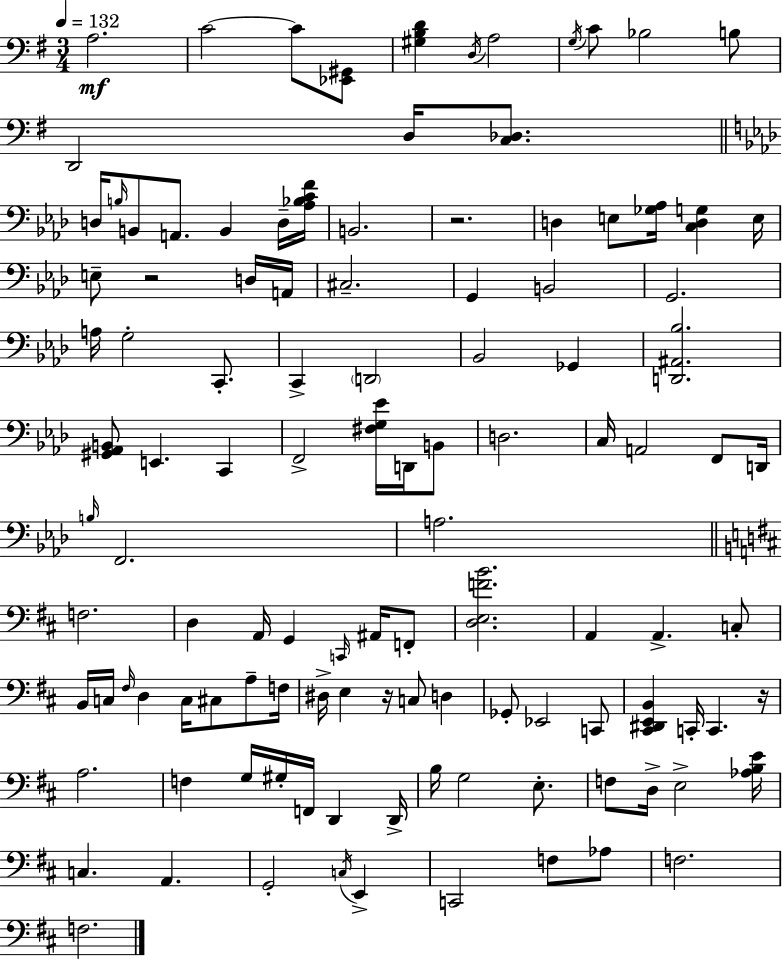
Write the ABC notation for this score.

X:1
T:
M:3/4
L:1/8
Q:1/4=132
K:Em clef=bass
!mf!A,6 | C4- C [_E,,^G,,] | [^G,B,D]2 {/D,/2} A,4 | {/G,/2} C _B,4 =B, |
D,,4 D,/2 [C,_D,]3/2 ||
K:Ab clef=bass
=D,/2 {=B,/2} =B,, =A,,3/2 =B,,2 !tenuto!=D,/2 [_A,_B,CF]/2 | =B,,6 | z6 | =D,2 =E, [_G,A,]/2 [C,=D,=G,]2 =E,/2 |
!tenuto!=E, z4 =D,/2 =A,,/2 | !tenuto!^C,6 | G,,2 =B,,4 | G,,6 |
=A,/2 .G,4 .C,,3/2 | !accent!C,,2 =D,,4 | B,,4 _G,,2 | [=D,,^A,,B,]6 |
[^G,,A,,=B,,] =E,,3 C,,2 | !accent!F,,4 [^F,G,E]/2 =D,,/2 =B,, | =D,6 | C,/2 =A,,4 F,, =D,,/2 |
{=B,/2} F,,6 | =A,6 ||
K:Bm clef=bass
=F,6 | D,2 A,,/2 G,,2 {=C,,/2} ^A,,/2 .=F,, | [D,E,=FB]6 | A,,2 !accent!A,,3 .=C, |
B,,/2 =C,/2 {F,/2} D,2 =C,/2 ^C, !tenuto!A, =F,/2 | !accent!^D,/2 E,2 z/2 =C, =D,2 | ._G,, _E,,4 =C,, | [C,,^D,,E,,B,,]2 .=C,,/2 =C,,3 z/2 |
A,6 | =F,2 G,/2 .^G,/2 =F,,/2 D,,2 !accent!D,,/2 | B,/2 G,4 .E,3/2 | =F, !accent!D,/2 !accent!E,4 [_A,B,E]/2 |
=C,3 A,,3 | .G,,4 {/=C,/2} !accent!E,,2 | =C,,4 =F, _A, | =F,6 |
=F,6 |]